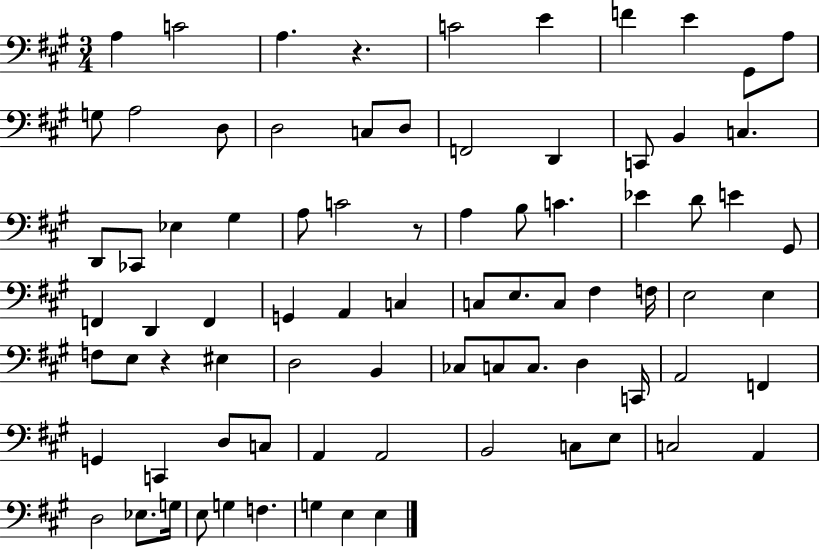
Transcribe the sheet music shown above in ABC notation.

X:1
T:
M:3/4
L:1/8
K:A clef=bass
A,2 =C4 | A,3 z3 | =C4 E2 | =F2 E2 G,, A, |
=G, A,4 D, | D,4 =C, D, | =F,,4 D,,2 | =C,, B,,2 =C,3 |
D,, _C,, _E,2 G,2 | A, =C4 z | A,2 B, =C3 | _E2 D =E2 G,, |
=F,,2 D,,2 =F,,2 | =G,,2 A,,2 =C,2 | =C, E,3/2 =C, F,2 =F,/2 | E,4 E,2 |
=F, E, z2 ^E,2 | D,4 B,,2 | _C, =C, =C,3/2 D,2 =C,,/2 | A,,4 =F,,2 |
=G,,2 =C,,2 D, =C, | A,,2 A,,4 | B,,4 =C, E, | =C,4 A,,2 |
D,4 _E,3/2 =G,/2 | E, =G,2 =F,3 | =G,2 E,2 E,2 |]